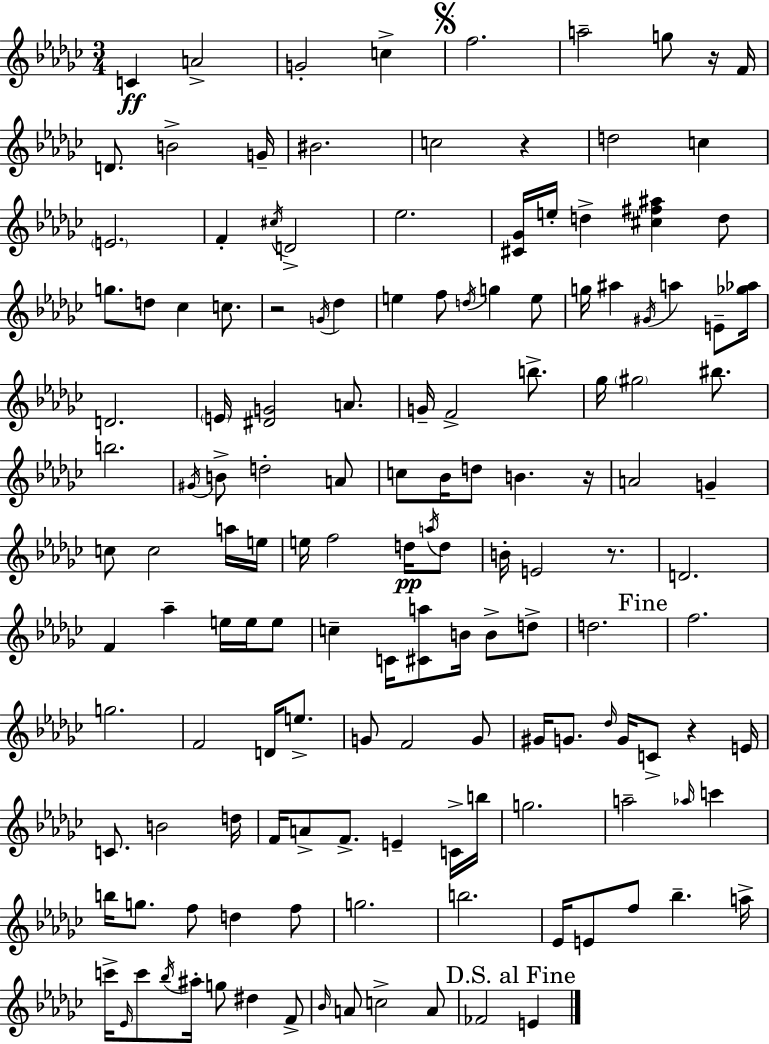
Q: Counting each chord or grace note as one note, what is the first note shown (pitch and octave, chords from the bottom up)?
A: C4